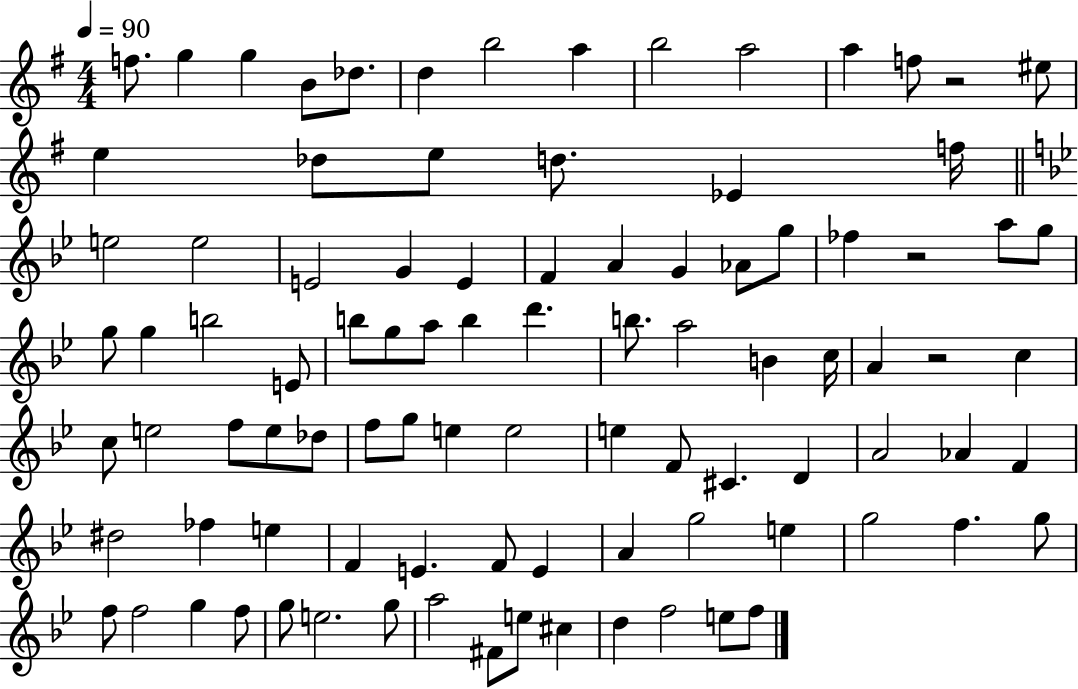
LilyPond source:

{
  \clef treble
  \numericTimeSignature
  \time 4/4
  \key g \major
  \tempo 4 = 90
  f''8. g''4 g''4 b'8 des''8. | d''4 b''2 a''4 | b''2 a''2 | a''4 f''8 r2 eis''8 | \break e''4 des''8 e''8 d''8. ees'4 f''16 | \bar "||" \break \key bes \major e''2 e''2 | e'2 g'4 e'4 | f'4 a'4 g'4 aes'8 g''8 | fes''4 r2 a''8 g''8 | \break g''8 g''4 b''2 e'8 | b''8 g''8 a''8 b''4 d'''4. | b''8. a''2 b'4 c''16 | a'4 r2 c''4 | \break c''8 e''2 f''8 e''8 des''8 | f''8 g''8 e''4 e''2 | e''4 f'8 cis'4. d'4 | a'2 aes'4 f'4 | \break dis''2 fes''4 e''4 | f'4 e'4. f'8 e'4 | a'4 g''2 e''4 | g''2 f''4. g''8 | \break f''8 f''2 g''4 f''8 | g''8 e''2. g''8 | a''2 fis'8 e''8 cis''4 | d''4 f''2 e''8 f''8 | \break \bar "|."
}